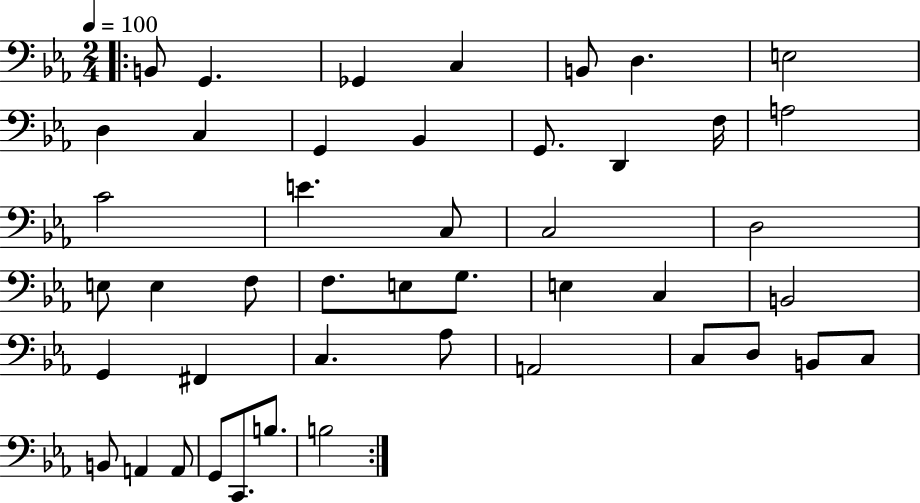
{
  \clef bass
  \numericTimeSignature
  \time 2/4
  \key ees \major
  \tempo 4 = 100
  \repeat volta 2 { \bar ".|:" b,8 g,4. | ges,4 c4 | b,8 d4. | e2 | \break d4 c4 | g,4 bes,4 | g,8. d,4 f16 | a2 | \break c'2 | e'4. c8 | c2 | d2 | \break e8 e4 f8 | f8. e8 g8. | e4 c4 | b,2 | \break g,4 fis,4 | c4. aes8 | a,2 | c8 d8 b,8 c8 | \break b,8 a,4 a,8 | g,8 c,8. b8. | b2 | }
}